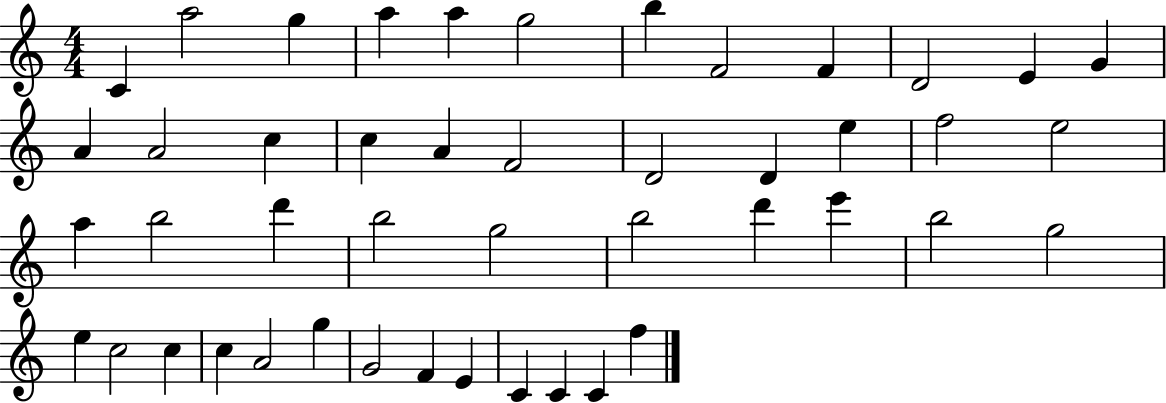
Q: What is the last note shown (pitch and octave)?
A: F5